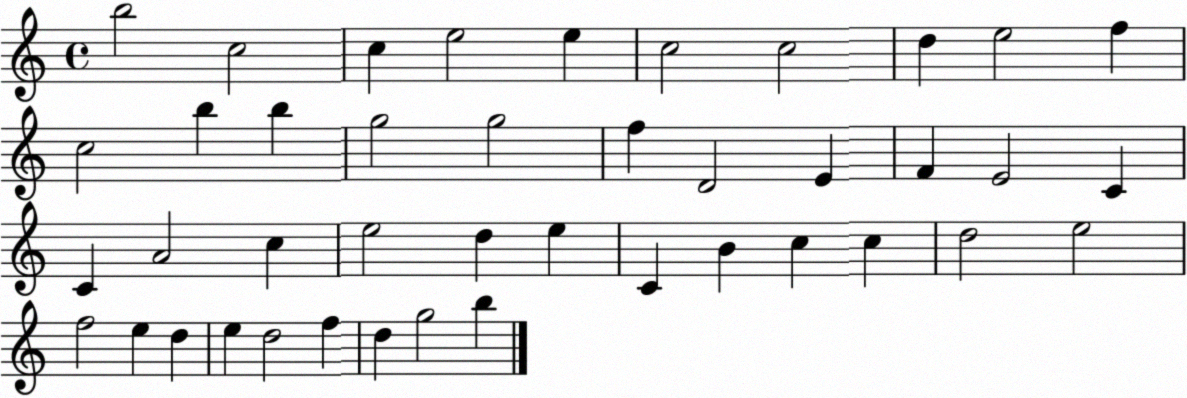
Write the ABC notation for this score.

X:1
T:
M:C
L:1/8
K:C
b4 c4 | c2 e4 e2 | c4 c4 | d2 e4 f2 |
c4 b2 b2 | g4 g4 | f2 D4 E2 | F2 E4 C2 |
C2 A4 c2 | e4 d2 e2 | C2 B2 c2 c2 | d4 e4 |
f4 e2 d2 | e2 d4 f2 | d2 g4 b2 |]